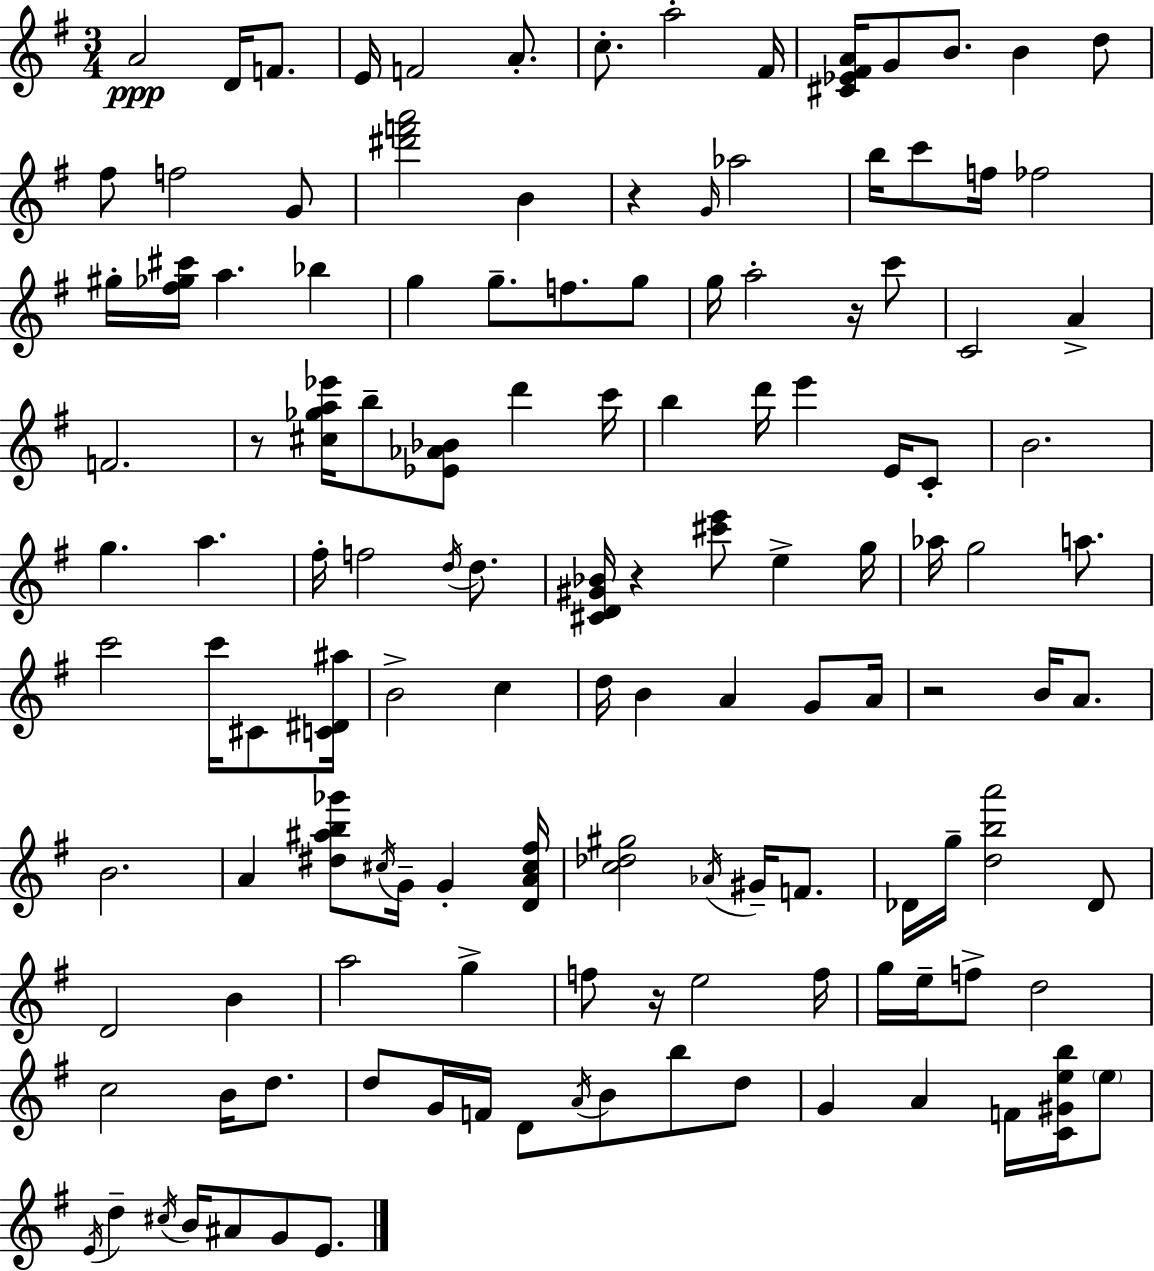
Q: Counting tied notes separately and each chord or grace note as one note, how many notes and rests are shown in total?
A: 131